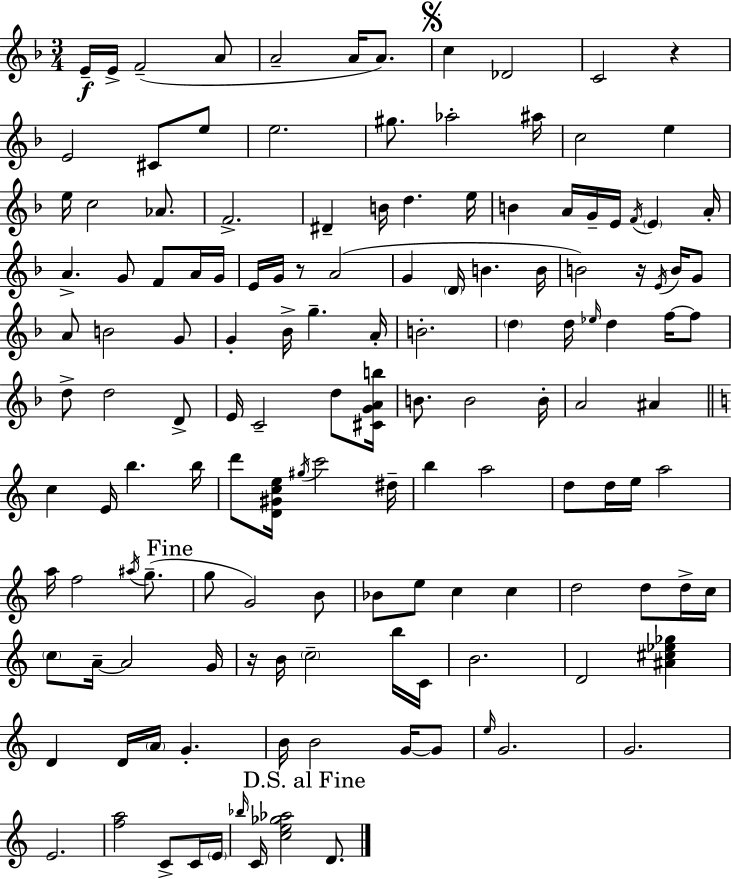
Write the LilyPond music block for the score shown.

{
  \clef treble
  \numericTimeSignature
  \time 3/4
  \key d \minor
  e'16--\f e'16-> f'2--( a'8 | a'2-- a'16 a'8.) | \mark \markup { \musicglyph "scripts.segno" } c''4 des'2 | c'2 r4 | \break e'2 cis'8 e''8 | e''2. | gis''8. aes''2-. ais''16 | c''2 e''4 | \break e''16 c''2 aes'8. | f'2.-> | dis'4-- b'16 d''4. e''16 | b'4 a'16 g'16-- e'16 \acciaccatura { f'16 } \parenthesize e'4 a'16-. | \break a'4.-> g'8 f'8 a'16 g'16 | e'16 g'16 r8 a'2( | g'4 \parenthesize d'16 b'4. b'16 | b'2) r16 \acciaccatura { e'16 } b'16 g'8 | \break a'8 b'2 g'8 | g'4-. bes'16-> g''4.-- a'16-. | b'2.-. | \parenthesize d''4 d''16 \grace { ees''16 } d''4 f''16~ f''8 | \break d''8-> d''2 d'8-> | e'16 c'2-- d''8 <cis' g' a' b''>16 | b'8. b'2 b'16-. | a'2 ais'4 | \break \bar "||" \break \key a \minor c''4 e'16 b''4. b''16 | d'''8 <d' gis' c'' e''>16 \acciaccatura { gis''16 } c'''2 dis''16-- | b''4 a''2 | d''8 d''16 e''16 a''2 | \break a''16 f''2 \acciaccatura { ais''16 } g''8.--( | \once \override Score.RehearsalMark.break-visibility = #begin-of-line-invisible \once \override Score.RehearsalMark.self-alignment-X = #RIGHT \mark "Fine" g''8 g'2) b'8 | bes'8 e''8 c''4 c''4 | d''2 d''8 d''16-> c''16 | \break \parenthesize c''8 a'16--~ a'2 g'16 | r16 b'16 \parenthesize c''2-- b''16 c'16 | b'2. | d'2 <ais' cis'' ees'' ges''>4 | \break d'4 d'16 \parenthesize a'16 g'4.-. | b'16 b'2 g'16~ g'8 | \grace { e''16 } g'2. | g'2. | \break e'2. | <f'' a''>2 c'8-> c'16 \parenthesize e'16 | \grace { bes''16 } c'16 <c'' e'' ges'' aes''>2 d'8. | \once \override Score.RehearsalMark.break-visibility = #begin-of-line-invisible \once \override Score.RehearsalMark.self-alignment-X = #RIGHT \mark "D.S. al Fine" \bar "|."
}